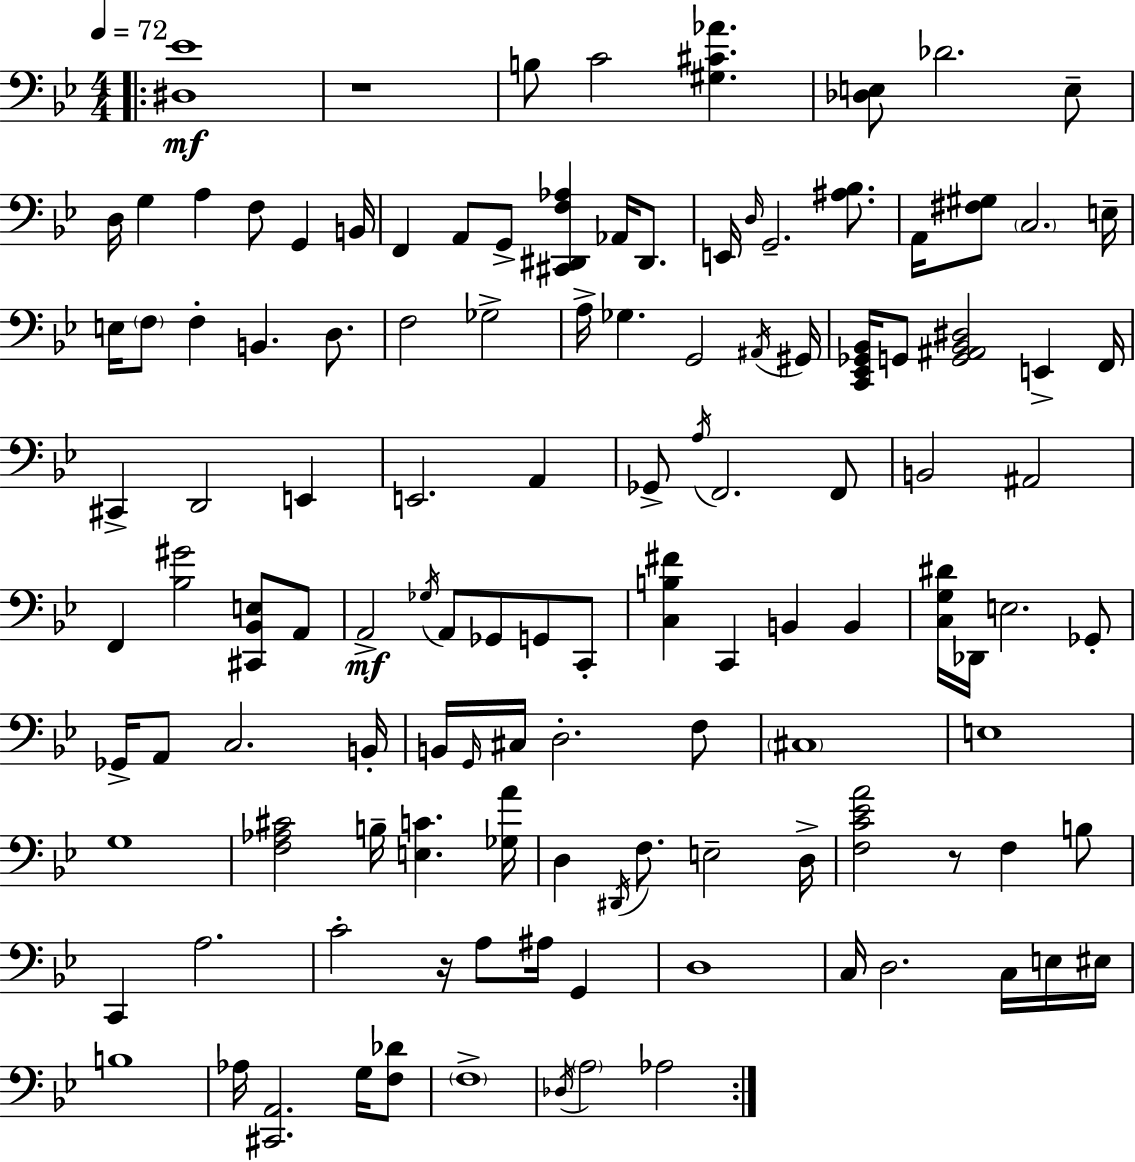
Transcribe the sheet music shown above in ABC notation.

X:1
T:
M:4/4
L:1/8
Q:1/4=72
K:Gm clef=bass
|: !mf![^D,E]8 | z8 | =B, C4 [^G,^C_A]3 | [_D,=E,] _D6 !tenuto!=E, |
D,/2 G,2 A,2 F, G,,2 =B,,/2 | F,,2 A,, !accent!G,, [^C,,^D,,F,_A,]2 _A,,/2 ^D,,3/2 | =E,,/2 {D,/2} !tenuto!G,,6 [^A,B,]3/2 | A,,/2 [^F,^G,] C,6 !tenuto!=E,/2 |
=E,/2 F, .F,2 =B,,3 D,3/2 | F,4 !accent!_G,4 | !accent!A,/2 _G,3 =G,,4 {/^A,,/2} ^G,,/2 | [C,,E,,_G,,B,,]/2 =G,, [=G,,^A,,B,,^D,]4 !accent!=E,,2 F,,/2 |
!accent!^C,,2 D,,4 =E,,2 | =E,,6 A,,2 | !accent!_G,, {/A,/2} F,,6 F,, | =B,,4 ^A,,4 |
F,,2 [B,^G]4 [^C,,B,,=E,] A,, | !mf!!accent!A,,4 {/_G,/2} A,, _G,, =G,, .C,, | [C,=B,^F]2 C,,2 =B,,2 =B,,2 | [C,G,^D]/2 _D,,/2 =E,6 ._G,, |
!accent!_G,,/2 A,, C,6 .=B,,/2 | =B,,/2 {G,,/2} ^C,/2 .D,6 F, | ^C,8 | =E,8 |
G,8 | [F,_A,^C]4 !tenuto!=B,/2 [=E,=C]3 [_G,=A]/2 | D,2 {/^D,,/2} F,3/2 !tenuto!=E,4 !accent!=D,/2 | [F,CEA]4 z F,2 =B, |
C,,2 A,6 | .C4 z/2 A, ^A,/2 G,,2 | D,8 | C,/2 D,6 C,/2 =E,/2 ^E,/2 |
=B,8 | _A,/2 [^C,,=A,,]6 G,/2 [F,_D] | !accent!F,8 | {/_D,/2} A,4 _A,4 :|